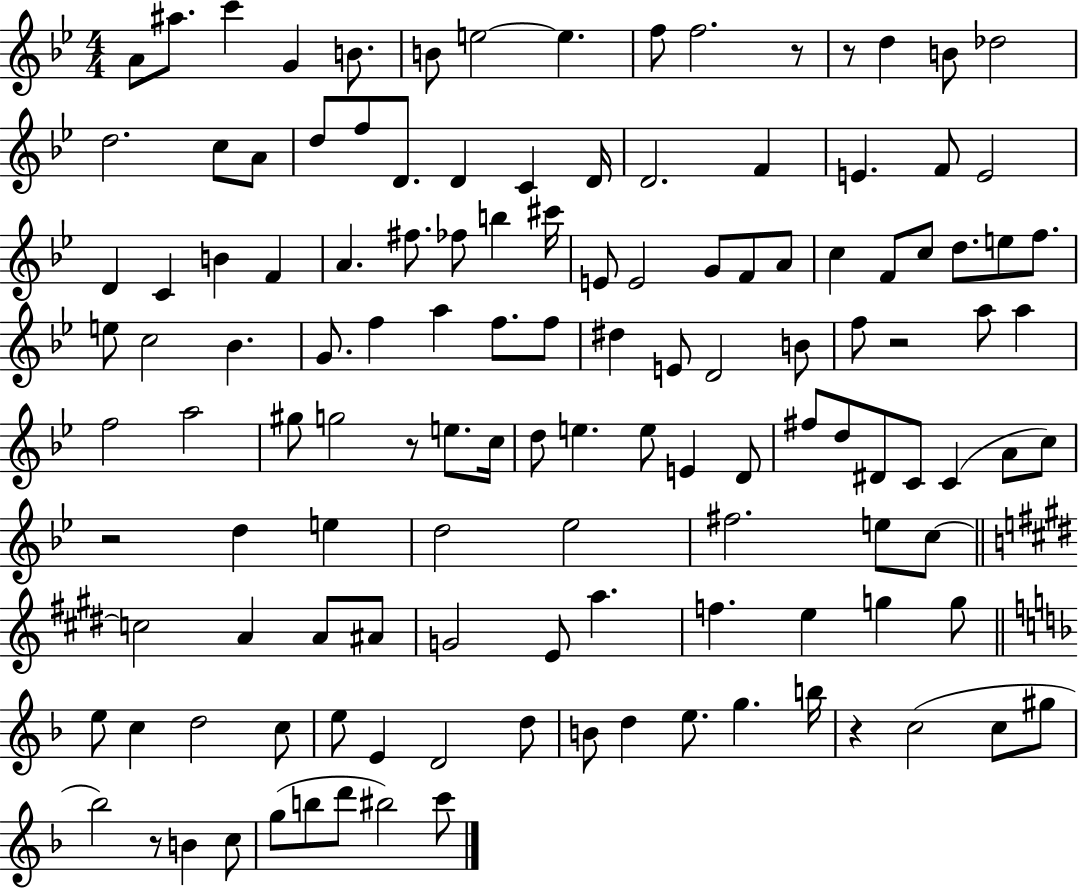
{
  \clef treble
  \numericTimeSignature
  \time 4/4
  \key bes \major
  a'8 ais''8. c'''4 g'4 b'8. | b'8 e''2~ e''4. | f''8 f''2. r8 | r8 d''4 b'8 des''2 | \break d''2. c''8 a'8 | d''8 f''8 d'8. d'4 c'4 d'16 | d'2. f'4 | e'4. f'8 e'2 | \break d'4 c'4 b'4 f'4 | a'4. fis''8. fes''8 b''4 cis'''16 | e'8 e'2 g'8 f'8 a'8 | c''4 f'8 c''8 d''8. e''8 f''8. | \break e''8 c''2 bes'4. | g'8. f''4 a''4 f''8. f''8 | dis''4 e'8 d'2 b'8 | f''8 r2 a''8 a''4 | \break f''2 a''2 | gis''8 g''2 r8 e''8. c''16 | d''8 e''4. e''8 e'4 d'8 | fis''8 d''8 dis'8 c'8 c'4( a'8 c''8) | \break r2 d''4 e''4 | d''2 ees''2 | fis''2. e''8 c''8~ | \bar "||" \break \key e \major c''2 a'4 a'8 ais'8 | g'2 e'8 a''4. | f''4. e''4 g''4 g''8 | \bar "||" \break \key d \minor e''8 c''4 d''2 c''8 | e''8 e'4 d'2 d''8 | b'8 d''4 e''8. g''4. b''16 | r4 c''2( c''8 gis''8 | \break bes''2) r8 b'4 c''8 | g''8( b''8 d'''8 bis''2) c'''8 | \bar "|."
}